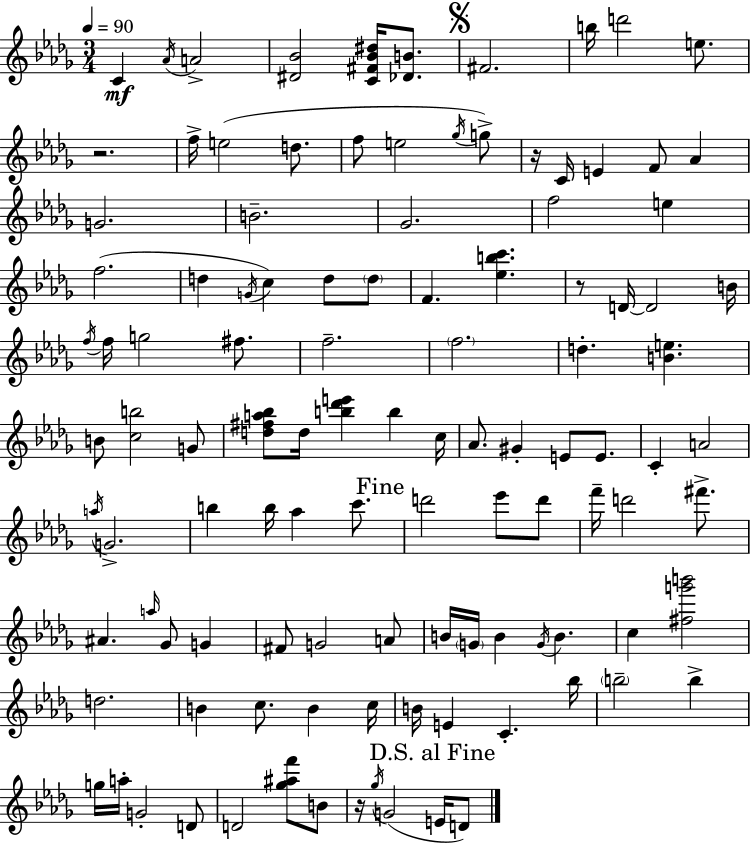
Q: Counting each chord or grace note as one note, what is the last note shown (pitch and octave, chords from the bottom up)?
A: D4